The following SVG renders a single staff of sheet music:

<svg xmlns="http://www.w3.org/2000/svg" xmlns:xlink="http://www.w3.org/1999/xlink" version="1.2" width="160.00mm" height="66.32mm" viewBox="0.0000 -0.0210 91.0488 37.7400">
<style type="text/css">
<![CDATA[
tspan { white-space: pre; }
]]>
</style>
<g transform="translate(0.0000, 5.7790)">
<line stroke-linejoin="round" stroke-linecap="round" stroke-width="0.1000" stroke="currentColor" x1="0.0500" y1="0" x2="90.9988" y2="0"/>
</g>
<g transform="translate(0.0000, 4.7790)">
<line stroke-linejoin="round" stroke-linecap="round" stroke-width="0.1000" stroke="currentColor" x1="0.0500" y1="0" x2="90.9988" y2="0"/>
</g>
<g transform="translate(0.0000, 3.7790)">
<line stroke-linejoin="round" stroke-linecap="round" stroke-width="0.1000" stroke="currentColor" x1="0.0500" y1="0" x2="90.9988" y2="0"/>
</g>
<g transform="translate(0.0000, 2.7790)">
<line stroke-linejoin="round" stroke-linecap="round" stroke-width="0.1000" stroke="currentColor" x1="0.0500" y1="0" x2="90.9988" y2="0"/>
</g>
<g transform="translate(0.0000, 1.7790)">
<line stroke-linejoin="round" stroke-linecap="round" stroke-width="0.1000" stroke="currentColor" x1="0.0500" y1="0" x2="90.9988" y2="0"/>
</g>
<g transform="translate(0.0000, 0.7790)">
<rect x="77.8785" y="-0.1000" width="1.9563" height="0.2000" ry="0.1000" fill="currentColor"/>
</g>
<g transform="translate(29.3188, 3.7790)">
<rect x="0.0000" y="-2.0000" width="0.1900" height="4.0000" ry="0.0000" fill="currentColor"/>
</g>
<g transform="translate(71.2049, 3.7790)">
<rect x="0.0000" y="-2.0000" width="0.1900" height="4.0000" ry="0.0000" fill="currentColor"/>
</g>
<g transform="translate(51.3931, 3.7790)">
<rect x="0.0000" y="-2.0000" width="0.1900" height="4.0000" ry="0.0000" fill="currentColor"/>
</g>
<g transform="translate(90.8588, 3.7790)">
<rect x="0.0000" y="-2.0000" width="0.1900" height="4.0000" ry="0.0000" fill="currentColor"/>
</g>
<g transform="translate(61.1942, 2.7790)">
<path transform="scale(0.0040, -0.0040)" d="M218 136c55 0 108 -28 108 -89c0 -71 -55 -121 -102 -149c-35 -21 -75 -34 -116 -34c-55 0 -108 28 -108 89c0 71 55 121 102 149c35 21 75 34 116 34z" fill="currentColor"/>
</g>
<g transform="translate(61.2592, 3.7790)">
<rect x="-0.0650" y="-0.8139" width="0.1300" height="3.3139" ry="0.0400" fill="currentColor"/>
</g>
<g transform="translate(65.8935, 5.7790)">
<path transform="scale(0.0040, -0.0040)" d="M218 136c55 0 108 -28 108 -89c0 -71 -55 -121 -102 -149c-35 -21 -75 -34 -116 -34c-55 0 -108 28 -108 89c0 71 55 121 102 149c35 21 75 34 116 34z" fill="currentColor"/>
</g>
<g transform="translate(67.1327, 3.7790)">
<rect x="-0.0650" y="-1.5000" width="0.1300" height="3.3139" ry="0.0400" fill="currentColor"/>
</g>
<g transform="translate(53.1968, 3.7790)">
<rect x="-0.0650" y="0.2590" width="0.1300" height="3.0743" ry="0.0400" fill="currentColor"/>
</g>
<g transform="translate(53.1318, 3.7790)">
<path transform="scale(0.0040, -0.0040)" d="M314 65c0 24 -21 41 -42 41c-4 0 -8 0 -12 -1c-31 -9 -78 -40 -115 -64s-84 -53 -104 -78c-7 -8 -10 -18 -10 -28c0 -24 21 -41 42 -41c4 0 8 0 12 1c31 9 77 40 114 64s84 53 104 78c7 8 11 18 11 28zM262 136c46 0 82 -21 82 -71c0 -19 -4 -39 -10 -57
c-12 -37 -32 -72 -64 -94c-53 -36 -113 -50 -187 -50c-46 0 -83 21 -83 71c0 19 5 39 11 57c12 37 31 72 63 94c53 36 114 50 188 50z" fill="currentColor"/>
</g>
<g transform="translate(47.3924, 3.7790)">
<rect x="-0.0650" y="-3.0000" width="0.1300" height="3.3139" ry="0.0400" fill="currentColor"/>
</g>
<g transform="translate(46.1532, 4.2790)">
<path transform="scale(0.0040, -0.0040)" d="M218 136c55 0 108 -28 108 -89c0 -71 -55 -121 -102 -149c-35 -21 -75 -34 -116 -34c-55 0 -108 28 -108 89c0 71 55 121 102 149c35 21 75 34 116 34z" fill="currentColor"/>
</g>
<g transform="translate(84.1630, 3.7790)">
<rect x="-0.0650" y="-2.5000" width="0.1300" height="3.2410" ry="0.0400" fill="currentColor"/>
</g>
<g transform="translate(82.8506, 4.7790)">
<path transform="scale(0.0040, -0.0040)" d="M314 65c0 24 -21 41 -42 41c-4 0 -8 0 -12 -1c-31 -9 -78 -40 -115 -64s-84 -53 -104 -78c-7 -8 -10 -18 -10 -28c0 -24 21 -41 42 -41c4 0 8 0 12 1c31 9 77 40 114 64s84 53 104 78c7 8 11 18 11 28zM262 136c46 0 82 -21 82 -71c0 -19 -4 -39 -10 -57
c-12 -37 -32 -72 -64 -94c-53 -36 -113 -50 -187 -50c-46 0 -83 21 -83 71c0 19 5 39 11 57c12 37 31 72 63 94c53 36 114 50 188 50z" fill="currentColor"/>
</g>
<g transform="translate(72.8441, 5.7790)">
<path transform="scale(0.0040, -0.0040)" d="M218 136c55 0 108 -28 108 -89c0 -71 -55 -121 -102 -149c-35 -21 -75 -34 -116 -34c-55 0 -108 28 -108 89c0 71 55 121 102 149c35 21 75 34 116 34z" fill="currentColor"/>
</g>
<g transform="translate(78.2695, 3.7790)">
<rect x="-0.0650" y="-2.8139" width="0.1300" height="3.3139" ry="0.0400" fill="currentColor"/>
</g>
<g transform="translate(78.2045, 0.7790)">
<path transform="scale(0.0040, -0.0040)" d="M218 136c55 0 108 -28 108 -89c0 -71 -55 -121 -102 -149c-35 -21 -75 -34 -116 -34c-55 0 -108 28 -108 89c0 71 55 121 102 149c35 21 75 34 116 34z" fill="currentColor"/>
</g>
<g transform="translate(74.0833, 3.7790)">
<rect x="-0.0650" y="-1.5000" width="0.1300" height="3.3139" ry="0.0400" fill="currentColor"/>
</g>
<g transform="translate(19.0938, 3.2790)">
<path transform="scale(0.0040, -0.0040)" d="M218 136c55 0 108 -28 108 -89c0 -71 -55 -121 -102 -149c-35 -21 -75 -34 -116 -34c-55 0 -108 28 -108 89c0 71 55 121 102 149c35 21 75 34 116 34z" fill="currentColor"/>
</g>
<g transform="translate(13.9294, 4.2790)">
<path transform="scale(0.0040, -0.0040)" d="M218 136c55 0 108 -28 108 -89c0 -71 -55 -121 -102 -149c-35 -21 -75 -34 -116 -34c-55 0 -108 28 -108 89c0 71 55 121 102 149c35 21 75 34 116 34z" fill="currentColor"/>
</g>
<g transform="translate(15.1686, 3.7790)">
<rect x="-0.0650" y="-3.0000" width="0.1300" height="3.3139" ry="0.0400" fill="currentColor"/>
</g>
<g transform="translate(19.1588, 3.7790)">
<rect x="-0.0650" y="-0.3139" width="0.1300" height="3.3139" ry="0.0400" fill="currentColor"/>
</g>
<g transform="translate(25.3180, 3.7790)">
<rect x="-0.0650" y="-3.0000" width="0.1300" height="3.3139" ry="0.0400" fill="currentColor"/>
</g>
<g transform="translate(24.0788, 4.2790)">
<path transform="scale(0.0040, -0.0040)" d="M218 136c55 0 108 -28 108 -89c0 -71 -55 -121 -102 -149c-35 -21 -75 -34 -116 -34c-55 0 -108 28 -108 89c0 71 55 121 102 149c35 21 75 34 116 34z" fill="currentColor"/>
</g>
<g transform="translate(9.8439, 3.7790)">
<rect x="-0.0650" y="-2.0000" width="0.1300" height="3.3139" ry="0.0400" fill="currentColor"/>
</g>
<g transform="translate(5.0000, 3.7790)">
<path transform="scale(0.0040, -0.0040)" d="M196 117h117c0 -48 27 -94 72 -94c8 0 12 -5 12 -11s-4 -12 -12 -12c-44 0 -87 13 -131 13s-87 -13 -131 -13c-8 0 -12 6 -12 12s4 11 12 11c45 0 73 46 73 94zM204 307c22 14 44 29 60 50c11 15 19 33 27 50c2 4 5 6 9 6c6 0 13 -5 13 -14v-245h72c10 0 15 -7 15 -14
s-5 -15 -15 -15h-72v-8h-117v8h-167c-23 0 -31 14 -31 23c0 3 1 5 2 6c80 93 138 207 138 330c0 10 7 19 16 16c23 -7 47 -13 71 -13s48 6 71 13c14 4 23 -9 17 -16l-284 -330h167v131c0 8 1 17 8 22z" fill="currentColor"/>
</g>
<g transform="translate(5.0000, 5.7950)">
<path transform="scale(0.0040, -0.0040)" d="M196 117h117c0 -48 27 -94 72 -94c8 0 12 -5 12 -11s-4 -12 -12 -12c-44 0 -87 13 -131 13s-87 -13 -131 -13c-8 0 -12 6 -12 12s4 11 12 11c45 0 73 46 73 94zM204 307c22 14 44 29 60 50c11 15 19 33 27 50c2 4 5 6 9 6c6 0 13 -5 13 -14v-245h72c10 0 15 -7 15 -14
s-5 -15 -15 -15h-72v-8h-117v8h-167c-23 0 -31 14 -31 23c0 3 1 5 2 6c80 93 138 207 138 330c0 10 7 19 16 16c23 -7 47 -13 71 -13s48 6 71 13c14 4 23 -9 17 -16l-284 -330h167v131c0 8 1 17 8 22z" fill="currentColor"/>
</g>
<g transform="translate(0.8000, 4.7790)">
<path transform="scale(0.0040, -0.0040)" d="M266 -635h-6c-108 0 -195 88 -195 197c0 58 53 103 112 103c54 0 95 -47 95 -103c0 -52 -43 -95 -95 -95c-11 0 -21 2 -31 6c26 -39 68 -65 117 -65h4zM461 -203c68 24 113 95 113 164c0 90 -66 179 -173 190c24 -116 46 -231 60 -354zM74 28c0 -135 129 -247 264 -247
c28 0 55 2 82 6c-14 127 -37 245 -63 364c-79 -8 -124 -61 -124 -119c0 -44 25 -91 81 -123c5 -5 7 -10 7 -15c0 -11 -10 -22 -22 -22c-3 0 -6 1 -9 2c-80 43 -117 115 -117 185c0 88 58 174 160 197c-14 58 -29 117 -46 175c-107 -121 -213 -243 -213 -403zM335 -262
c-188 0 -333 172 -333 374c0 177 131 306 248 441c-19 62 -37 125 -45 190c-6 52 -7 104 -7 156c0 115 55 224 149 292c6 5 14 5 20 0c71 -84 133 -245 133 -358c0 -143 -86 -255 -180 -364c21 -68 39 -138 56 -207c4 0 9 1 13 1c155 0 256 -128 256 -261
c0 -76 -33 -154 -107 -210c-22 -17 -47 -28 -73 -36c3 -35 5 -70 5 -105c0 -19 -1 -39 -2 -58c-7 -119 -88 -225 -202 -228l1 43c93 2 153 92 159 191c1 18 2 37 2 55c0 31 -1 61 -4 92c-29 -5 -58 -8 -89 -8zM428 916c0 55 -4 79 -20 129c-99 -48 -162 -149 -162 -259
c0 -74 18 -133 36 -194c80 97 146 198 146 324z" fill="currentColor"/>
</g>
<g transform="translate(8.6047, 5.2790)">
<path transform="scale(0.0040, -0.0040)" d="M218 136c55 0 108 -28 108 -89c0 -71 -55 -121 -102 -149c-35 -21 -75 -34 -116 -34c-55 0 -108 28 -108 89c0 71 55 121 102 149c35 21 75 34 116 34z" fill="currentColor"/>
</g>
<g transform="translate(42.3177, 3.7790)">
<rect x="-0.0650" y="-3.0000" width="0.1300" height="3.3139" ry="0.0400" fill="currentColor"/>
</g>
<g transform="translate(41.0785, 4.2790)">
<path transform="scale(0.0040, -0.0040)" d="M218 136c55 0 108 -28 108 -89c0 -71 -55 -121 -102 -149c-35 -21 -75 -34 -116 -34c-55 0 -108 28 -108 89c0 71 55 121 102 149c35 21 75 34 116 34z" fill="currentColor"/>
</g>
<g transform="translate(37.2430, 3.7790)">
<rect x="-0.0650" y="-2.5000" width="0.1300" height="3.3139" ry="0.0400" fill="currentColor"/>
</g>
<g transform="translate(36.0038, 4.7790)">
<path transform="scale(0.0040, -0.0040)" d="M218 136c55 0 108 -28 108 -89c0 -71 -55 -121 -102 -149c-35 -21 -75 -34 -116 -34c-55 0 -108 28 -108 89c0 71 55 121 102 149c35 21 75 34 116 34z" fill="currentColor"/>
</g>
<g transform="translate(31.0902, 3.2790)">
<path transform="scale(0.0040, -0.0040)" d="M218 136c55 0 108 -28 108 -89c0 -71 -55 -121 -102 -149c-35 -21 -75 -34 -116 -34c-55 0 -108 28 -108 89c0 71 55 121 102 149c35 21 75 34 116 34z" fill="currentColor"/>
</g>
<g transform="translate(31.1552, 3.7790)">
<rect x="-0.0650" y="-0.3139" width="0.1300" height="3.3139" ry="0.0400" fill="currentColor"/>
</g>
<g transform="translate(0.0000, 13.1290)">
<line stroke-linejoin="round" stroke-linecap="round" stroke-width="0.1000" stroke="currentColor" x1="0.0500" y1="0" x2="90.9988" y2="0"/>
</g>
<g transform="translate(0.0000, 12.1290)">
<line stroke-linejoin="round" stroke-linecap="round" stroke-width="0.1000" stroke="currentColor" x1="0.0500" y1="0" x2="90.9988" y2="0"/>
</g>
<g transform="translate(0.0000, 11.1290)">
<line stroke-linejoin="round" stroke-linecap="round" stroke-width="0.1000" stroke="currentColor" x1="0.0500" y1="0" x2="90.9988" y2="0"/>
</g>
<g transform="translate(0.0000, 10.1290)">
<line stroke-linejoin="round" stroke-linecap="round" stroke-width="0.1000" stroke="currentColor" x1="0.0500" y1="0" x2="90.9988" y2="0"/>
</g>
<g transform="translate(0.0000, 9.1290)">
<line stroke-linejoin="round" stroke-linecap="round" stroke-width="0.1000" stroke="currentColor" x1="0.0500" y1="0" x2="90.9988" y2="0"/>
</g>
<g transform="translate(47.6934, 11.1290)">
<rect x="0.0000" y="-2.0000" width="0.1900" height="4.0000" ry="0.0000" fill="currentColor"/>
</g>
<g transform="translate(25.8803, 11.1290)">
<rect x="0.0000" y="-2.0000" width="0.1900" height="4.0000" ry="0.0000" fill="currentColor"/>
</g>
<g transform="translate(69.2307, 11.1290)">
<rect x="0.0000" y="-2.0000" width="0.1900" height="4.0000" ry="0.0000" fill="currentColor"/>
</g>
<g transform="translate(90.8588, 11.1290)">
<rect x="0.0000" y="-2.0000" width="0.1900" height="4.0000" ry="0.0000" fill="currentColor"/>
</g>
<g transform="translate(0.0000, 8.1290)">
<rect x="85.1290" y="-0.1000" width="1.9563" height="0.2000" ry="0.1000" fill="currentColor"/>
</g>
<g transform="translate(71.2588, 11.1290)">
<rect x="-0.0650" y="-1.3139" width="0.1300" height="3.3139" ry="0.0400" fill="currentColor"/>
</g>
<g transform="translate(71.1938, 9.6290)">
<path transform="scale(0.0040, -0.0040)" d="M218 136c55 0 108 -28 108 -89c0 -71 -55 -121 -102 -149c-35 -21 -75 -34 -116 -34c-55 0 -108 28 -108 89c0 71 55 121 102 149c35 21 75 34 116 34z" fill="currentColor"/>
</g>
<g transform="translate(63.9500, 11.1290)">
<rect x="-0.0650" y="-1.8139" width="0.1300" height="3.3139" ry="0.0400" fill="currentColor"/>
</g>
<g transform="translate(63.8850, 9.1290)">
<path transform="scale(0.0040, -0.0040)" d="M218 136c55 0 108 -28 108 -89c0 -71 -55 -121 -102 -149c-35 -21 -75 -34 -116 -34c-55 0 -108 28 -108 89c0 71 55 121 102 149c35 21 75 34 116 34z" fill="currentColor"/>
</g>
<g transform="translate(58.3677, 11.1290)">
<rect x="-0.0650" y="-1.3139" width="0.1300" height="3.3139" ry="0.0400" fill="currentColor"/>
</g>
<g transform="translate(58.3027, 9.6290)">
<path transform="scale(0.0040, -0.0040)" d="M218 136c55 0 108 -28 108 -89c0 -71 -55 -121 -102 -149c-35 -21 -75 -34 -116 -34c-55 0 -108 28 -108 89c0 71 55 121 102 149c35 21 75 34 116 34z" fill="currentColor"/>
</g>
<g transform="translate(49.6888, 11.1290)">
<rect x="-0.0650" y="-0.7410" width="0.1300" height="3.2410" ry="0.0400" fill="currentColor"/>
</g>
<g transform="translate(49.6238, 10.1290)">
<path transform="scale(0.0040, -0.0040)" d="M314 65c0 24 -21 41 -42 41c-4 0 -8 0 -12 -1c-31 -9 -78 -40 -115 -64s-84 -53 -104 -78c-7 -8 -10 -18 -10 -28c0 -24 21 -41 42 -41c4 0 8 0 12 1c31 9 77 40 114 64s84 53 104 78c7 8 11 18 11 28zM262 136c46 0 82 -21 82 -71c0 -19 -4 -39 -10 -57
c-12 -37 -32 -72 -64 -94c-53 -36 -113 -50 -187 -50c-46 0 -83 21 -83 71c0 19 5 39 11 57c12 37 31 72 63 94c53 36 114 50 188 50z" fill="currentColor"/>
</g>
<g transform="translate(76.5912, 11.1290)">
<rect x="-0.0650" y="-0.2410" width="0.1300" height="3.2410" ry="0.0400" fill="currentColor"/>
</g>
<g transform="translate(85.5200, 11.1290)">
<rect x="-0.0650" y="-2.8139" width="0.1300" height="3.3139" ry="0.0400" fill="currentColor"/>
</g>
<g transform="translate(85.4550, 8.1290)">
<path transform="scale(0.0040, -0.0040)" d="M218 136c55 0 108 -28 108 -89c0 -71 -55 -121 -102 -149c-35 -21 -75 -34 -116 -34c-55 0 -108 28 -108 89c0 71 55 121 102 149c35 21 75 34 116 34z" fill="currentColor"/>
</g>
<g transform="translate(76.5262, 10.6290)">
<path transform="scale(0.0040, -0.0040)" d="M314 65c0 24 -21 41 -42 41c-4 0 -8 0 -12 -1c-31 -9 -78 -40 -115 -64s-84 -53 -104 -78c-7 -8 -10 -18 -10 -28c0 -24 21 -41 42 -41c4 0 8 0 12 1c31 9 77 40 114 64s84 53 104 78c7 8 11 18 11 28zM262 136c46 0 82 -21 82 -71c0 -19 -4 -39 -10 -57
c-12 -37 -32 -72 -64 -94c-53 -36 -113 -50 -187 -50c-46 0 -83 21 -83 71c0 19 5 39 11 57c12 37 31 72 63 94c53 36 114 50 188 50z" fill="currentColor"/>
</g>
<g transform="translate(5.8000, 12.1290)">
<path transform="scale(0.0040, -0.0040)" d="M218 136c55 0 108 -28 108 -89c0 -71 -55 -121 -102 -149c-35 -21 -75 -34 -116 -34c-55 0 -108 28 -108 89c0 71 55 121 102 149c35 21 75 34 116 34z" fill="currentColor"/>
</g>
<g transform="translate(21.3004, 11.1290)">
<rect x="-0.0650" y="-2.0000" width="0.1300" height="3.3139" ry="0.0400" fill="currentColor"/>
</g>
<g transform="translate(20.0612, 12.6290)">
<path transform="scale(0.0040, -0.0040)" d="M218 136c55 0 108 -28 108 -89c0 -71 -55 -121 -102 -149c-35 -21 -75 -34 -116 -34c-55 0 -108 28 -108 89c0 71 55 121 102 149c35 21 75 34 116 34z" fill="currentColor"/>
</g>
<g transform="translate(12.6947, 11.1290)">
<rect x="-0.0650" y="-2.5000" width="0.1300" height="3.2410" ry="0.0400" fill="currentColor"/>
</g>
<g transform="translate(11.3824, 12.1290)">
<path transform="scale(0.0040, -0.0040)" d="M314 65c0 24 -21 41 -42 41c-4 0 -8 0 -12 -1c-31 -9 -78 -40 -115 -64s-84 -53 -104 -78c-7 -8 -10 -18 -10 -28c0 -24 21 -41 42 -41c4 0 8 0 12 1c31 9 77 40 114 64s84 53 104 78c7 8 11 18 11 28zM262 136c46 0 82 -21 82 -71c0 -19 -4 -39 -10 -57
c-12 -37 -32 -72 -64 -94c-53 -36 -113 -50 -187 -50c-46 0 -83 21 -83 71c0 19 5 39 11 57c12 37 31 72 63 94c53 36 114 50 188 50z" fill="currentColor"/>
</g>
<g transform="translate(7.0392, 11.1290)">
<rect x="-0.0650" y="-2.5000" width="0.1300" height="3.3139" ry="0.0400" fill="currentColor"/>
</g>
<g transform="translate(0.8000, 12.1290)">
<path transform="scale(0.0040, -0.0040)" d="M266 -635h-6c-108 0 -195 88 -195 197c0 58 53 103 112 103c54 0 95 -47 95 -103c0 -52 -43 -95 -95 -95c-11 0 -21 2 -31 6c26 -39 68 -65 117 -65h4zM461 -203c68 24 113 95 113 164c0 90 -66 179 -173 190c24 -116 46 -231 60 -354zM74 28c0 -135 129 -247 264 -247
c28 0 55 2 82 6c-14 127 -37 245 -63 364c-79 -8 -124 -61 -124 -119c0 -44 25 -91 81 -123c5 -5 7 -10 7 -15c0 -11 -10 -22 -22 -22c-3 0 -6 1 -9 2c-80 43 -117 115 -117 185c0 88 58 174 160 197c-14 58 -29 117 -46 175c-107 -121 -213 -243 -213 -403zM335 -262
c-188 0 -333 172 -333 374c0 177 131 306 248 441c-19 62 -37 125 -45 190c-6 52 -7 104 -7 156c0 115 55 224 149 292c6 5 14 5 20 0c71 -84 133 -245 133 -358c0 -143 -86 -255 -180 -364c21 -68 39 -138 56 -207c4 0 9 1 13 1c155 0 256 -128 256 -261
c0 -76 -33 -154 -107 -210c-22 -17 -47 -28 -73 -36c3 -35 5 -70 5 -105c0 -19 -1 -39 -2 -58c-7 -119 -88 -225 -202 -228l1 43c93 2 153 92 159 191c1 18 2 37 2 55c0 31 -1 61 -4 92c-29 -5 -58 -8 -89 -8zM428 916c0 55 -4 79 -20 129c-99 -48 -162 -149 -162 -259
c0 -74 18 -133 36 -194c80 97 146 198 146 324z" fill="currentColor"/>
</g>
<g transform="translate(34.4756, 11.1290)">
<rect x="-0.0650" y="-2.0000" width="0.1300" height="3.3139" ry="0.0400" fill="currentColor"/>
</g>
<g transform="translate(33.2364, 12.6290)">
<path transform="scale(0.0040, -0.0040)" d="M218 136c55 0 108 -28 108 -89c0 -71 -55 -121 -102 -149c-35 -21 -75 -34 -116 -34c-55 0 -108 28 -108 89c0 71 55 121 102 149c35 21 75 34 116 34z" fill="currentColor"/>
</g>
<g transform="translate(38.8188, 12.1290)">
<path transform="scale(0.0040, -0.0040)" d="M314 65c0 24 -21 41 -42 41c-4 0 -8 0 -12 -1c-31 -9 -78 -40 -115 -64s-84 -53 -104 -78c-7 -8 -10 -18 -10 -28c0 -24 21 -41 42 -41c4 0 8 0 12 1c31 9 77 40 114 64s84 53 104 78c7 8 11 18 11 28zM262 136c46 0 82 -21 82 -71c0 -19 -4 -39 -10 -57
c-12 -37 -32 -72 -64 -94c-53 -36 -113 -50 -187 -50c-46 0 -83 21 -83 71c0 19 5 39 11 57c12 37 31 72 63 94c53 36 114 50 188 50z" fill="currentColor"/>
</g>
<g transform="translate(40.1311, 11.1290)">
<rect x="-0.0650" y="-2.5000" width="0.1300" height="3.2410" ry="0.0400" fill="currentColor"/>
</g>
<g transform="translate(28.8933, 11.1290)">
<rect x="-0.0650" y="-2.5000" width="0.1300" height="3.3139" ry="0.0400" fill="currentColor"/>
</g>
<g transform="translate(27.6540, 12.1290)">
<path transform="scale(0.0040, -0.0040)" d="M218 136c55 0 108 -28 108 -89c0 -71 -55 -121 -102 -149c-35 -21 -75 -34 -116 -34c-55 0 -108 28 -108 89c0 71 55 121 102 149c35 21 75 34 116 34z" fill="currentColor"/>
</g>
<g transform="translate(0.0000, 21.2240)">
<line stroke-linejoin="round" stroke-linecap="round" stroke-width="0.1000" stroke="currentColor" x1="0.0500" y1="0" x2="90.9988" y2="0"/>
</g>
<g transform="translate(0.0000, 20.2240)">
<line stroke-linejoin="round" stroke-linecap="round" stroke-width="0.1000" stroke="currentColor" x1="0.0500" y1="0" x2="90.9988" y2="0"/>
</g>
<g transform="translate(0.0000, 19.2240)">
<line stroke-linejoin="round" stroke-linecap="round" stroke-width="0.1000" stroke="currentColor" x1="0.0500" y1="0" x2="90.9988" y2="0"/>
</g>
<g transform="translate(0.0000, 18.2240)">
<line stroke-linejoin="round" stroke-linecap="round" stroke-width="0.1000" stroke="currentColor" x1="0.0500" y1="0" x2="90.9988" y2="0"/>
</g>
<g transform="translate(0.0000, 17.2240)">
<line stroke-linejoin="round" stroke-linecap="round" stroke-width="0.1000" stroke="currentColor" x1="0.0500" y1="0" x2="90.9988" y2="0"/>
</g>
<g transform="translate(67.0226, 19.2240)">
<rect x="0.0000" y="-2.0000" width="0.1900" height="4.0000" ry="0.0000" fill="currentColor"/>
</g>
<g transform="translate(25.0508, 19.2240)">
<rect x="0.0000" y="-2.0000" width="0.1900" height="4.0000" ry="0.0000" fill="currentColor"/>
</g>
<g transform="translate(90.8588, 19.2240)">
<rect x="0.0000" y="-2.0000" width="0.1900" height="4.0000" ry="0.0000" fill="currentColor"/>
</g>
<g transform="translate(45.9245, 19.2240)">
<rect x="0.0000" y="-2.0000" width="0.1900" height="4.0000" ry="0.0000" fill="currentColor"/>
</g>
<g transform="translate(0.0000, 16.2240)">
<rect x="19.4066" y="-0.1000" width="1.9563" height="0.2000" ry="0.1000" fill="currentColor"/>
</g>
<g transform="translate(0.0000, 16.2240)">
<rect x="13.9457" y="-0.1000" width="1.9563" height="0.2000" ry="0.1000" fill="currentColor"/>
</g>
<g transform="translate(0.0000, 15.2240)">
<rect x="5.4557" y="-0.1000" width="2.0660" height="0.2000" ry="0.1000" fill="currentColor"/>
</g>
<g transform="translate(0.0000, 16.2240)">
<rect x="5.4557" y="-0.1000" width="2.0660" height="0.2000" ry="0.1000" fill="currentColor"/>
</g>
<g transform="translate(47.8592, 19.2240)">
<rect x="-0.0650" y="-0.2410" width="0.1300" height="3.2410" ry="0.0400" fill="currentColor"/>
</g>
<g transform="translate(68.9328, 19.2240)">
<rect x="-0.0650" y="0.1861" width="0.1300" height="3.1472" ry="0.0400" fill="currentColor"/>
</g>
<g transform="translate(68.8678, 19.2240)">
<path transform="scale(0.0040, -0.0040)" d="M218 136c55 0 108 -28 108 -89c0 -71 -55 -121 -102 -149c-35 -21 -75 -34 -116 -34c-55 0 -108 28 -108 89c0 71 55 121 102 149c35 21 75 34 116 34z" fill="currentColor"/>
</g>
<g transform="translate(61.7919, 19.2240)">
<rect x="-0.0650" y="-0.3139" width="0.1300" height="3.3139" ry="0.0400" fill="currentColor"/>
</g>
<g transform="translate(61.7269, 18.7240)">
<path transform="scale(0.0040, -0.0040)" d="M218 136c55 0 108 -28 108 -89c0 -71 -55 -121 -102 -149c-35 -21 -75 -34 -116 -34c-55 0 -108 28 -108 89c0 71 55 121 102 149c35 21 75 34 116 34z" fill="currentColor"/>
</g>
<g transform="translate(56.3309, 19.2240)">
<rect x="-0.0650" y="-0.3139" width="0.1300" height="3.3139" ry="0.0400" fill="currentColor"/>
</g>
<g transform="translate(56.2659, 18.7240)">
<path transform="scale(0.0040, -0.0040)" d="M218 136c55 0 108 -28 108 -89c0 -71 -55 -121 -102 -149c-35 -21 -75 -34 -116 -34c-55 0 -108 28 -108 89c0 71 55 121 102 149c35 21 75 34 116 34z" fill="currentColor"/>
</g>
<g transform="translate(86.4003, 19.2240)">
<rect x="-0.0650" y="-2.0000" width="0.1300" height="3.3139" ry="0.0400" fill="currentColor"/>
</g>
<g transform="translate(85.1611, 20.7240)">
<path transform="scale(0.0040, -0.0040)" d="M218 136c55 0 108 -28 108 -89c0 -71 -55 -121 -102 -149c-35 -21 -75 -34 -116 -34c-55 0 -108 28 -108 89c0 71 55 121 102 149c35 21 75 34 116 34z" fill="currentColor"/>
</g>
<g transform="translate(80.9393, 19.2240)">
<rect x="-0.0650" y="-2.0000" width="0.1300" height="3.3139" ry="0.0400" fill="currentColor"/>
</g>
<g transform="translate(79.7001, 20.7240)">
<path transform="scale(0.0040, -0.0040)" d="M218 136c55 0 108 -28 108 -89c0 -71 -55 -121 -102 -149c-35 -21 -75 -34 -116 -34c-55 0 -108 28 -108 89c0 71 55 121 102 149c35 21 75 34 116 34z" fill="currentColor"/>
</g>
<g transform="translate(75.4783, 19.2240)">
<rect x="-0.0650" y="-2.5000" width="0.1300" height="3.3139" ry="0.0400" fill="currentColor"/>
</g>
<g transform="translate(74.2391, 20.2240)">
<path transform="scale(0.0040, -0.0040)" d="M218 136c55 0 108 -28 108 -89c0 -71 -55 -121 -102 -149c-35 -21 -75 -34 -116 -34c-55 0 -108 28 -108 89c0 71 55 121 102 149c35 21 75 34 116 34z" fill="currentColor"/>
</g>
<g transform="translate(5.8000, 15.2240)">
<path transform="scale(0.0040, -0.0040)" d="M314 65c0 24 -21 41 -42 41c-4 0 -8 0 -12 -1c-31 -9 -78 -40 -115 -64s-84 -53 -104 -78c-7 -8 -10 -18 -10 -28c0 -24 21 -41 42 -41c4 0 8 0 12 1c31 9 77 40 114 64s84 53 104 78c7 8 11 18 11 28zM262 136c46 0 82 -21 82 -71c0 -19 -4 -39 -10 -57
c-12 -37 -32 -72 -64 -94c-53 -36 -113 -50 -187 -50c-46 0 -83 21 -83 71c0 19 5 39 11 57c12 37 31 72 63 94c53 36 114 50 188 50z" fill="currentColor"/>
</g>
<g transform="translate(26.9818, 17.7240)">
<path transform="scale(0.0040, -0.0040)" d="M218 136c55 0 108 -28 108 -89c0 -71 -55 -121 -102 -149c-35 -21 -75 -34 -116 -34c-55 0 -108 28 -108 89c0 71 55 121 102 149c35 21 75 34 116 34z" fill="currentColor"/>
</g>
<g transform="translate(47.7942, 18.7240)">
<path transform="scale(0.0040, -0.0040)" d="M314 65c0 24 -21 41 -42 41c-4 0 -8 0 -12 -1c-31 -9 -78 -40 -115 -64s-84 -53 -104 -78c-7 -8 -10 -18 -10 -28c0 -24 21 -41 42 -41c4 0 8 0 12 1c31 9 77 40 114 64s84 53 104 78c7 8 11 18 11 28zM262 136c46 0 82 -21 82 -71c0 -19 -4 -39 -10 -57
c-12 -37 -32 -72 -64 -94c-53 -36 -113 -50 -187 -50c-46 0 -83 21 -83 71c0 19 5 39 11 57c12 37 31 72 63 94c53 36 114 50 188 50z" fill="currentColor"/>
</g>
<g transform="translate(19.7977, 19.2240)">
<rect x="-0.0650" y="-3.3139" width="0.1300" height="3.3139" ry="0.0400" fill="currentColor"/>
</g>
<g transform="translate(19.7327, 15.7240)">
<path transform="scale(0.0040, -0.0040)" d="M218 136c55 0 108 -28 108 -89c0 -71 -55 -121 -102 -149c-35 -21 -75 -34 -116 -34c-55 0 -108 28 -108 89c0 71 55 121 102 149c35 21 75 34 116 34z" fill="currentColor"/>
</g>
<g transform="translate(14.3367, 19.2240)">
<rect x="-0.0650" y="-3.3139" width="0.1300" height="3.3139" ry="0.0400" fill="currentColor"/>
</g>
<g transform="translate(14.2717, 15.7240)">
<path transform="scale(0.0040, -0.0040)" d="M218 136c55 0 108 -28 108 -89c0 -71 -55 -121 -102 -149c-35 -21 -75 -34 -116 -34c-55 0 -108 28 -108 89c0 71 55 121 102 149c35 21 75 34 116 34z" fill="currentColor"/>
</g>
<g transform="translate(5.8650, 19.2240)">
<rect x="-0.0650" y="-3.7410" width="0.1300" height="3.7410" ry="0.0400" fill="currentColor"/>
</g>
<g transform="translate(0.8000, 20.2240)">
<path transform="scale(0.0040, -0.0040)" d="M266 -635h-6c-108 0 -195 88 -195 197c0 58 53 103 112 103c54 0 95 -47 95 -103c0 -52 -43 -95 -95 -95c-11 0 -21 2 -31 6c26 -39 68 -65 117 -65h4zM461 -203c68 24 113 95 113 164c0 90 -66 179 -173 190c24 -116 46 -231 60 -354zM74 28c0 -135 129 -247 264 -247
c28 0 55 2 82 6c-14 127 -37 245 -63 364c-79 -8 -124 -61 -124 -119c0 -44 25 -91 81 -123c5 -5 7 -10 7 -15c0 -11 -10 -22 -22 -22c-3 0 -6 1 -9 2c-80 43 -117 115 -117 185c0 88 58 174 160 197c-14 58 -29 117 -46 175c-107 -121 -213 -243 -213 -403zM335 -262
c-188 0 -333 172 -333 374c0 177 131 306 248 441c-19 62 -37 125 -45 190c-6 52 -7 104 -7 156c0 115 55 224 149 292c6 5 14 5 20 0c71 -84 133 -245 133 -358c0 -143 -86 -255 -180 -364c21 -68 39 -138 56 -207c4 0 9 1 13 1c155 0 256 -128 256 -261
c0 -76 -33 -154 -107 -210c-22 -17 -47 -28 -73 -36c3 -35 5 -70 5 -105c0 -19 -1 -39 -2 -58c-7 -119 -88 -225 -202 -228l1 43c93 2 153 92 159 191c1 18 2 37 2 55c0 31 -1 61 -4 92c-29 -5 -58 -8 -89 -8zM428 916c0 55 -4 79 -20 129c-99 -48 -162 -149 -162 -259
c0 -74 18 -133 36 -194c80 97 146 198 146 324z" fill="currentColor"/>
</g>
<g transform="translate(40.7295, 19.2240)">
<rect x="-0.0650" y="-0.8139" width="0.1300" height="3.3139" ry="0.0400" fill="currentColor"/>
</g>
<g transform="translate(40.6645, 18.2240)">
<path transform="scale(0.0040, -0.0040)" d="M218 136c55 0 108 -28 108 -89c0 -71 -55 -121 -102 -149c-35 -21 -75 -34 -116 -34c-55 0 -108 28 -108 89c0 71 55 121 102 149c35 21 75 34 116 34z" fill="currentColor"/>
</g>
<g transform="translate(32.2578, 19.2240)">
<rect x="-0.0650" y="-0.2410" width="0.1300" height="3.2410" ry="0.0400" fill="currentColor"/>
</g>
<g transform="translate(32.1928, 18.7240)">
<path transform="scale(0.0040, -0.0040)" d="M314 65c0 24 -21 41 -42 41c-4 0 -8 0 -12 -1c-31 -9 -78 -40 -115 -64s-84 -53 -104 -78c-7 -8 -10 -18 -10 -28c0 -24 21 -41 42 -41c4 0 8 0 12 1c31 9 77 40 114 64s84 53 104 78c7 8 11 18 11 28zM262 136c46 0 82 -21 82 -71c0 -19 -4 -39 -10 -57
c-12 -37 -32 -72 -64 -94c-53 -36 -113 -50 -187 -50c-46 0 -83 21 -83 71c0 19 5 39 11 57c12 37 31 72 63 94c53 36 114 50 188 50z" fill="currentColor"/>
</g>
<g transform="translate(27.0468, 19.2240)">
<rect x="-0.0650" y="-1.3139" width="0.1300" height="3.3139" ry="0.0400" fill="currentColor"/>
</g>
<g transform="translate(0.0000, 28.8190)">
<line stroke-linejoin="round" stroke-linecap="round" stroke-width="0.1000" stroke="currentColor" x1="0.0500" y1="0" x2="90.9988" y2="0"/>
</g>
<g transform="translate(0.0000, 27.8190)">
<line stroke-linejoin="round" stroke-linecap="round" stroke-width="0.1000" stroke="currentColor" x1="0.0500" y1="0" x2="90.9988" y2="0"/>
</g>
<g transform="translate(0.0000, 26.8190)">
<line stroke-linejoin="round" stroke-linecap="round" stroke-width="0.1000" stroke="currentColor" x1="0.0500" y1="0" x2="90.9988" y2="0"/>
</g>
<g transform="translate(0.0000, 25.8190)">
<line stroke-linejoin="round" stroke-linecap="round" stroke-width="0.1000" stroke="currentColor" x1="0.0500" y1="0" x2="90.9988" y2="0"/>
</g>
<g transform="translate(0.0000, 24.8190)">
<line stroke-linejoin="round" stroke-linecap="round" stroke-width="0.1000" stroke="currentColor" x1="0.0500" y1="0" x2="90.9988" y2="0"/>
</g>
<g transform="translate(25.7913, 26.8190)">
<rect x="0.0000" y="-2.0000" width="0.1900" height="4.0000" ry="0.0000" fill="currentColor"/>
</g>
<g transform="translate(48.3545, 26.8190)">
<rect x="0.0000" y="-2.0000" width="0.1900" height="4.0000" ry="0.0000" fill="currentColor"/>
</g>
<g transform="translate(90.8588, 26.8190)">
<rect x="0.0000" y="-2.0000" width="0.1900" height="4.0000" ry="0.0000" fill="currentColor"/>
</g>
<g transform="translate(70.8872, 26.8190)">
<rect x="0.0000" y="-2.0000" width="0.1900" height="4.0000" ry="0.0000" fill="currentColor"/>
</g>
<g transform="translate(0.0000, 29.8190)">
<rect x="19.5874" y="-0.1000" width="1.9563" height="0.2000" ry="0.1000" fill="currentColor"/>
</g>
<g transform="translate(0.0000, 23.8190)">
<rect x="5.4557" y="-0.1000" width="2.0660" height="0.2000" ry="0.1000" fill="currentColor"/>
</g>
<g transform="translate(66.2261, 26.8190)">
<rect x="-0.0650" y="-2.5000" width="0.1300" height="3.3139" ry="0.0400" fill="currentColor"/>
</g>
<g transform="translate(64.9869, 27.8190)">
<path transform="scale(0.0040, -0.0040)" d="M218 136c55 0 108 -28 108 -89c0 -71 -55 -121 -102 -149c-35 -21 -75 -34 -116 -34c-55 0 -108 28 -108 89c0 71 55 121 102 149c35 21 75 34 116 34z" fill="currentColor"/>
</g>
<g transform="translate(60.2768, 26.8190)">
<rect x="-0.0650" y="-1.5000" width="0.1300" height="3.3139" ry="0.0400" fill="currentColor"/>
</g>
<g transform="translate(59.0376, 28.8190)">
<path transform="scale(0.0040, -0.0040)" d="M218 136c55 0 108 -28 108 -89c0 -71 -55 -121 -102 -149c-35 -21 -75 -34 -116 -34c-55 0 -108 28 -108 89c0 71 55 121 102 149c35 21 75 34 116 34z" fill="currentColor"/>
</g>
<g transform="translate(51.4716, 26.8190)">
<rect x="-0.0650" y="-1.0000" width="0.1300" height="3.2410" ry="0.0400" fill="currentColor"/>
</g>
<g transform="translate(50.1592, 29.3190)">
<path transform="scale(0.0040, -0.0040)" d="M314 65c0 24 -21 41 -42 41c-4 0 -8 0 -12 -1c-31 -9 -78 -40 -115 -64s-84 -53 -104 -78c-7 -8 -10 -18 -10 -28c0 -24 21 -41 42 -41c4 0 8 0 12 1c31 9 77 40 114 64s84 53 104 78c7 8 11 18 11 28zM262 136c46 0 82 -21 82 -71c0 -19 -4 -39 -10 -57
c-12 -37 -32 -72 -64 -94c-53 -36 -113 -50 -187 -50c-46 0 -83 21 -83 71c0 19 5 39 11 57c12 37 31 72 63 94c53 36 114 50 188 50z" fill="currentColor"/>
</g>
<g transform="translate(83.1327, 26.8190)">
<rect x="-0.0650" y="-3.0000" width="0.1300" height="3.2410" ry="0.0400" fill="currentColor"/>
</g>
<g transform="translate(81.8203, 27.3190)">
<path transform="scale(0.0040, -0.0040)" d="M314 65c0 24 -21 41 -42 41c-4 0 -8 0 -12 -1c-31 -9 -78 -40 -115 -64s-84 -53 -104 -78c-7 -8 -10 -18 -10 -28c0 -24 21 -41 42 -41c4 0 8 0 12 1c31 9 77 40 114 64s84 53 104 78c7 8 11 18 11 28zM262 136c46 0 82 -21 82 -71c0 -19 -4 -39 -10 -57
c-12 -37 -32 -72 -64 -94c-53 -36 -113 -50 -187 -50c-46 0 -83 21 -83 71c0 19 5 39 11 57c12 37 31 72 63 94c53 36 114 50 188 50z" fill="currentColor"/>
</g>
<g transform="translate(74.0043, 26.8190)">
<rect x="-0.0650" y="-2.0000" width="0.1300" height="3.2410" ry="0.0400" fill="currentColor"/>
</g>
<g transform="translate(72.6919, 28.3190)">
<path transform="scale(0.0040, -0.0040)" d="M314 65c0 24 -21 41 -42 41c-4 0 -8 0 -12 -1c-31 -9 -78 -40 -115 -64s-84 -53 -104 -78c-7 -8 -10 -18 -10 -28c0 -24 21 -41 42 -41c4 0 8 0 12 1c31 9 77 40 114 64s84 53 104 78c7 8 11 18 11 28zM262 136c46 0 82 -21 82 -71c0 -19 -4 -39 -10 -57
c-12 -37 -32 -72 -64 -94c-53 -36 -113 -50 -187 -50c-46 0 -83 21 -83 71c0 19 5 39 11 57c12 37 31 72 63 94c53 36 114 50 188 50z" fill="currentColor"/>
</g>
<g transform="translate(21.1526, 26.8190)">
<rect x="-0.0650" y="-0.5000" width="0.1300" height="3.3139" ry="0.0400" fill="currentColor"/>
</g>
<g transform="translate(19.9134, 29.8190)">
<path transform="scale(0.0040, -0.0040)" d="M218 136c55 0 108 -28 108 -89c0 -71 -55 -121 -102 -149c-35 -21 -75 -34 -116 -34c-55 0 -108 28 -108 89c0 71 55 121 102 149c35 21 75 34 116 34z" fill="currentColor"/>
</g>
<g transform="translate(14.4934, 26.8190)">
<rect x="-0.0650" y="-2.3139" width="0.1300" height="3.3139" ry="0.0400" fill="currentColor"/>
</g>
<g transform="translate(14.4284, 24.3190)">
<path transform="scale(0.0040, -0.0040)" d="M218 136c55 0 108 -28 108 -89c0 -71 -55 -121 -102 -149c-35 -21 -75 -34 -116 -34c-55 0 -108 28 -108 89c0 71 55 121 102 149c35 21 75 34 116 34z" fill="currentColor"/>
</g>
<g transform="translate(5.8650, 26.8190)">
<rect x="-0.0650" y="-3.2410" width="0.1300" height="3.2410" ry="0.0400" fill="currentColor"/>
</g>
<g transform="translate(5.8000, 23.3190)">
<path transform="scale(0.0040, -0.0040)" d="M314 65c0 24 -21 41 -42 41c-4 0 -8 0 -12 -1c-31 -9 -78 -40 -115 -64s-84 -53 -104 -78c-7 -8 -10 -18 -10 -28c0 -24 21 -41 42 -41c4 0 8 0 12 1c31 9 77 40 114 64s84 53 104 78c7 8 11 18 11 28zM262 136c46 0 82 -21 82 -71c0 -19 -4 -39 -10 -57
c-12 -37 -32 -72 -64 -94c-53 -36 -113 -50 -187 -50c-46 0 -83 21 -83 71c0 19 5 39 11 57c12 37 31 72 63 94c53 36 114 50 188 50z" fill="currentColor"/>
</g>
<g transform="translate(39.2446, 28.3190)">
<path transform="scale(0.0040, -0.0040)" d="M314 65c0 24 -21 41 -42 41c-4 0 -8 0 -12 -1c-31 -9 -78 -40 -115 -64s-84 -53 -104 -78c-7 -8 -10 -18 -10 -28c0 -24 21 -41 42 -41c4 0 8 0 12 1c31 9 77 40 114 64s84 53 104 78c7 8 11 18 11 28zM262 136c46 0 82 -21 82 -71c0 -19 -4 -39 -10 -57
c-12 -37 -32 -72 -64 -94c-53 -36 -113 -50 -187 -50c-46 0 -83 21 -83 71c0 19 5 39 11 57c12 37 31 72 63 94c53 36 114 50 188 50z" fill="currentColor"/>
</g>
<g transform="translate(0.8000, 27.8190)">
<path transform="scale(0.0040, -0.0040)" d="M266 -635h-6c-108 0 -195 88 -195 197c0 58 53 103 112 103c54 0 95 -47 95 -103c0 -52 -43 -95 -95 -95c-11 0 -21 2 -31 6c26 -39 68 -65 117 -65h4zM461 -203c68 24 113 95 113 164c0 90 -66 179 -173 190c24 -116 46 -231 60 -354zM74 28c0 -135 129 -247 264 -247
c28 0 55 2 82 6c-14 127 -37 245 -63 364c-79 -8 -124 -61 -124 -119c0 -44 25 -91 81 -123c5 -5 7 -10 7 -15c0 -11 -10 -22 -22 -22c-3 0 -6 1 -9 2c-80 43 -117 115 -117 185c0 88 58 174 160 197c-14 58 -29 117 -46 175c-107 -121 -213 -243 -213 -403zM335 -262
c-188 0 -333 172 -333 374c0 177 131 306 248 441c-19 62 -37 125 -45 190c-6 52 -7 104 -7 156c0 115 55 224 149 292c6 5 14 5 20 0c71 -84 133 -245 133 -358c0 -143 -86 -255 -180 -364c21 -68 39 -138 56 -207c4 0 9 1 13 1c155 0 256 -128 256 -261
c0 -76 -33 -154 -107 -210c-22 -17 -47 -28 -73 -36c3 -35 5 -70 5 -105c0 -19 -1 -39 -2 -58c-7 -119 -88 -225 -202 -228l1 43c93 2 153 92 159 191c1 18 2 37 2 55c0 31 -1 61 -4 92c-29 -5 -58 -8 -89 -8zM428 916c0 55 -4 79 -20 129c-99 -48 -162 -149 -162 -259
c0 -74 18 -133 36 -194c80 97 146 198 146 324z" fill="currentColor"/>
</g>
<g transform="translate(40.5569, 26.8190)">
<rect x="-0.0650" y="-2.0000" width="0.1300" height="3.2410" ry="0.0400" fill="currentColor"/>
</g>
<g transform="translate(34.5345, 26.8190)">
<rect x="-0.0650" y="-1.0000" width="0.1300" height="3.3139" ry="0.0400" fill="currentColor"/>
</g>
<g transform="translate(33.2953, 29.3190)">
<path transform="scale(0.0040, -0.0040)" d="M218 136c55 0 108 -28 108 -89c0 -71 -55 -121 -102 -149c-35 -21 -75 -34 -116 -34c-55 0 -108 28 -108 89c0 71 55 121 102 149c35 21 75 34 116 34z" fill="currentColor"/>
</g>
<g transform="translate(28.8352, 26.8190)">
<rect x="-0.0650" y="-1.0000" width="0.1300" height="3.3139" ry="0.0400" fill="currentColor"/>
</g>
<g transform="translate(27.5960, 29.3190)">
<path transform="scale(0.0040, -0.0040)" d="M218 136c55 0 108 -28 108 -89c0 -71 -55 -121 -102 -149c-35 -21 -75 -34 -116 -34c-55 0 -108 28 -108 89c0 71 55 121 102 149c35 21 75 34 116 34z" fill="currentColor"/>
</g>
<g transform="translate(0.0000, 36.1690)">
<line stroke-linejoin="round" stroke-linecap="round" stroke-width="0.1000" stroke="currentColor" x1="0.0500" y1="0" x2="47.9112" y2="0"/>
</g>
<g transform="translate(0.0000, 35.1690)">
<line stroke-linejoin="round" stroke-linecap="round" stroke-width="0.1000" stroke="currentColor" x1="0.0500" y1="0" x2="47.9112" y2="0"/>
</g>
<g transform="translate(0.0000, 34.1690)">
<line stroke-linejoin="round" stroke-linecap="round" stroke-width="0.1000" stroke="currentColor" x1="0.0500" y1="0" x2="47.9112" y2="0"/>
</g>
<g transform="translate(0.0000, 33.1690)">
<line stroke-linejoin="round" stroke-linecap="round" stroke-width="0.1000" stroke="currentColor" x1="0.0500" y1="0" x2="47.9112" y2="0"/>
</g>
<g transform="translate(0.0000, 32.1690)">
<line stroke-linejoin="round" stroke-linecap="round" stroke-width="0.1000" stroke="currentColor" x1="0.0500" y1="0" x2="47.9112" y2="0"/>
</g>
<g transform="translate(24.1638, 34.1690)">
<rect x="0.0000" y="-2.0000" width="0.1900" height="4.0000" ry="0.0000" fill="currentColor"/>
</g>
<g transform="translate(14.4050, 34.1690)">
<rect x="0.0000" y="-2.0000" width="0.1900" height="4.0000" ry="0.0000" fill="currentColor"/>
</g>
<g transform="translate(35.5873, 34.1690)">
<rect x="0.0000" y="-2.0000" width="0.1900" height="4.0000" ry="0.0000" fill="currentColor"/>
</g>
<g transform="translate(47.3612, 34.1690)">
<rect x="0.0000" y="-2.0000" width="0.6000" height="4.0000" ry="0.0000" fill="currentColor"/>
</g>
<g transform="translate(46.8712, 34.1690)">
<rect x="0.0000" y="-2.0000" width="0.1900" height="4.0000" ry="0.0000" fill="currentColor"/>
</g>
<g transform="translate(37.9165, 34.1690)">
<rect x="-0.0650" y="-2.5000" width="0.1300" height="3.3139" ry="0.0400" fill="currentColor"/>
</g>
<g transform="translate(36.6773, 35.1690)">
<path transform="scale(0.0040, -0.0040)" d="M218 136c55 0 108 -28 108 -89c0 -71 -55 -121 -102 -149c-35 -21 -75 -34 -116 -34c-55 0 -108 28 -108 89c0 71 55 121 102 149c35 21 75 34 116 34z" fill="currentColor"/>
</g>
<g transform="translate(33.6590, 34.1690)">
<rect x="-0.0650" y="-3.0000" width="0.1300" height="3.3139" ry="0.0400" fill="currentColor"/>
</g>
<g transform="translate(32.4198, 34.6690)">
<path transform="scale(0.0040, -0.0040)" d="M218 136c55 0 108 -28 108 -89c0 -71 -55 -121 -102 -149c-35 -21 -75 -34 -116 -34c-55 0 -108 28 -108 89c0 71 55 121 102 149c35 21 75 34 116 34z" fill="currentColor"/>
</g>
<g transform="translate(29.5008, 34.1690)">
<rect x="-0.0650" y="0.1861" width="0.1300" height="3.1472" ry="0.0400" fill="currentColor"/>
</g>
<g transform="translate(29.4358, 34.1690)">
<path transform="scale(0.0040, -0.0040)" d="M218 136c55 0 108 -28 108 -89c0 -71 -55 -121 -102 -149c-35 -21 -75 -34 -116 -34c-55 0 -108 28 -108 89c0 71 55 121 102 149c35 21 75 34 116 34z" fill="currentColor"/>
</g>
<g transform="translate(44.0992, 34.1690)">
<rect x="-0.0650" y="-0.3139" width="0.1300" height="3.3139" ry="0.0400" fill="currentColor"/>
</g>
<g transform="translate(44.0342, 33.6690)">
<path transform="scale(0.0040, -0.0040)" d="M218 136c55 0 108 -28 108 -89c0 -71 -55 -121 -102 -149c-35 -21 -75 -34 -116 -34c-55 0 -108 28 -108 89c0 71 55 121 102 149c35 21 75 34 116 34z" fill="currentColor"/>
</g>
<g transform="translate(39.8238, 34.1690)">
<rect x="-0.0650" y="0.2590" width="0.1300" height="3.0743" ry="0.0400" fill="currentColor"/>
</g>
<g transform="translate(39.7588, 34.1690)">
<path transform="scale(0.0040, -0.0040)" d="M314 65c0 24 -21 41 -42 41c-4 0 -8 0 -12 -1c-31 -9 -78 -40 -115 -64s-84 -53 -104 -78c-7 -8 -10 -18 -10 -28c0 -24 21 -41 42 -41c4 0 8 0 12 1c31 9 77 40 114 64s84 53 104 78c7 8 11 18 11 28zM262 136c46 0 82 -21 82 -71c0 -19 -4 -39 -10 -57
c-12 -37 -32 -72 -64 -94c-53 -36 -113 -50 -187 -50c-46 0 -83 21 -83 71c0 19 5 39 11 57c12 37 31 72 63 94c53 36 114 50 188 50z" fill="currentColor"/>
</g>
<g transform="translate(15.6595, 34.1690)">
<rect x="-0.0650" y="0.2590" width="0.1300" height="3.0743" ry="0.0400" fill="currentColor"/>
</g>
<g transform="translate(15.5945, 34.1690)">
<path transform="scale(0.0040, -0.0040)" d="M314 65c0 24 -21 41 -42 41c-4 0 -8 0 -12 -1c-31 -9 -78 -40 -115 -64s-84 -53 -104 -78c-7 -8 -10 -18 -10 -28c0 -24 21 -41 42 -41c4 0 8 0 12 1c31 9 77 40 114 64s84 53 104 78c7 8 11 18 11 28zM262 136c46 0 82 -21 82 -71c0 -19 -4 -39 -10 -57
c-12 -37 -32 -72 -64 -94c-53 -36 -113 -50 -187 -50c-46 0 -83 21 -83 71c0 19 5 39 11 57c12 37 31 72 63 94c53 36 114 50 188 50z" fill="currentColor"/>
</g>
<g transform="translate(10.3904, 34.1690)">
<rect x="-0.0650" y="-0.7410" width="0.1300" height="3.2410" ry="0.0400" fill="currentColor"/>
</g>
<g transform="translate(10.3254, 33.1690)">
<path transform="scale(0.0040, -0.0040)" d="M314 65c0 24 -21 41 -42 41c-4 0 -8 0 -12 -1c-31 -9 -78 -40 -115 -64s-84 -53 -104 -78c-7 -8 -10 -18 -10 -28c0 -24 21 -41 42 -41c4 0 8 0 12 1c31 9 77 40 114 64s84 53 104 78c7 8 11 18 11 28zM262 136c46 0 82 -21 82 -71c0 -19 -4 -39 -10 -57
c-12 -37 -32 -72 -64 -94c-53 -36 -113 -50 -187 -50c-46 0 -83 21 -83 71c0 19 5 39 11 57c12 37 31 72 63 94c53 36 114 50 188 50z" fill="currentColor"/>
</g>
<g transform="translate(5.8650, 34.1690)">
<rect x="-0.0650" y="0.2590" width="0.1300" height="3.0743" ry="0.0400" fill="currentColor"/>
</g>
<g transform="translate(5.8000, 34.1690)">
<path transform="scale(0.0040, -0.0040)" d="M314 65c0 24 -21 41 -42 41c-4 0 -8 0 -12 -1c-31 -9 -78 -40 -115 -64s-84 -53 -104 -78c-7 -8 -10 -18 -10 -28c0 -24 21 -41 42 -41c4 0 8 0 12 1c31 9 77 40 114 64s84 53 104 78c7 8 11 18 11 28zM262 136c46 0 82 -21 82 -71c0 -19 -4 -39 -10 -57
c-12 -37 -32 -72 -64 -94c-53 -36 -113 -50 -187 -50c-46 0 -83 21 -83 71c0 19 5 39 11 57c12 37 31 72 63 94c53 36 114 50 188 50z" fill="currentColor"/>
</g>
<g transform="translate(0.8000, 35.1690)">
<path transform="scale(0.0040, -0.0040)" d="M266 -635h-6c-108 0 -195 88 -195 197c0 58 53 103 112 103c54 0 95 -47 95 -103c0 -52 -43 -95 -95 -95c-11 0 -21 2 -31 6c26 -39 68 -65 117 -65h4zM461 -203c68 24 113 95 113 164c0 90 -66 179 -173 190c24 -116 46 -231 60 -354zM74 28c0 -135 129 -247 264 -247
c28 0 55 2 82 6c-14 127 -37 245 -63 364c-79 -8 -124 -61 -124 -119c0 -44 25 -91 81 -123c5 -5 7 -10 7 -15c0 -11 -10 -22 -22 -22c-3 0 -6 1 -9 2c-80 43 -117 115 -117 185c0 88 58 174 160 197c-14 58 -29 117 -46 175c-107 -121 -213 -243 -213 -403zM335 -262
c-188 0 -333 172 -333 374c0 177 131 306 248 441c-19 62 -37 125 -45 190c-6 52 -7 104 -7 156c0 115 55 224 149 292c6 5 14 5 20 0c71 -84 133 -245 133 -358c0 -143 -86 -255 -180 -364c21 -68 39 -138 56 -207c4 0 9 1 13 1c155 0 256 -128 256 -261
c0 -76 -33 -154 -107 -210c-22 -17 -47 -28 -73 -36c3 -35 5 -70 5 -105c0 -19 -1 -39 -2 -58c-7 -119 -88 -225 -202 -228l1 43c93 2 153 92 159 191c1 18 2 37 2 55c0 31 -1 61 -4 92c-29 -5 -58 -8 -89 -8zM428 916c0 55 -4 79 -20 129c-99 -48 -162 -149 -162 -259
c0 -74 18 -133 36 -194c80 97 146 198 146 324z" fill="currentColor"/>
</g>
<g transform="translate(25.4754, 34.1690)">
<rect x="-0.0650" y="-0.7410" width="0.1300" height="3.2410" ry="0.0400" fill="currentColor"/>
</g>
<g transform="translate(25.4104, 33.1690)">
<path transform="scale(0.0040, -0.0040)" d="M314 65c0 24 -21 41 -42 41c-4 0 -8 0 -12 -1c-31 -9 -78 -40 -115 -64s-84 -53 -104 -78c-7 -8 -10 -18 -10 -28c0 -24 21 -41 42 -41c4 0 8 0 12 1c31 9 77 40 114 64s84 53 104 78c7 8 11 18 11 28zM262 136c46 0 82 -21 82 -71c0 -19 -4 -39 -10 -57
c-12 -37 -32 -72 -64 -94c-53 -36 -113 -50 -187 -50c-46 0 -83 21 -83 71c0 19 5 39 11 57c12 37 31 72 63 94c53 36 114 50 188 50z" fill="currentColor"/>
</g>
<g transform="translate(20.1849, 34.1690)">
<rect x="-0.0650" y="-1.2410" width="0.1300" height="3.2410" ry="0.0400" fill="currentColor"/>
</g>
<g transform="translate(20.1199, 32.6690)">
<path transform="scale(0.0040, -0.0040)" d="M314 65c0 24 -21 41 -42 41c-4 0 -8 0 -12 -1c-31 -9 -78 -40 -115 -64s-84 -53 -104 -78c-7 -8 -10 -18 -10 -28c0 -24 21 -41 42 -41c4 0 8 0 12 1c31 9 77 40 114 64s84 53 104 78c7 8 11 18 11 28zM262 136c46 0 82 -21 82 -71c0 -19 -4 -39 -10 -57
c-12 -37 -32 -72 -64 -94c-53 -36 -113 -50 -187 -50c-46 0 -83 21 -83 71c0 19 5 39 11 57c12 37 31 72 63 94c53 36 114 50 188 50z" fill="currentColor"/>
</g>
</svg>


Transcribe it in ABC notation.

X:1
T:
M:4/4
L:1/8
K:C
F2 A2 c2 A2 | c2 G2 A2 A2 | B4 d2 E2 | E2 a2 G4 |
G2 G4 F2 | G2 F2 G4 | d4 e2 f2 | e2 c4 a2 |
c'4 b2 b2 | e2 c4 d2 | c4 c2 c2 | B2 G2 F2 F2 |
b4 g2 C2 | D2 D2 F4 | D4 E2 G2 | F4 A4 |
B4 d4 | B4 e4 | d4 B2 A2 | G2 B4 c2 |]